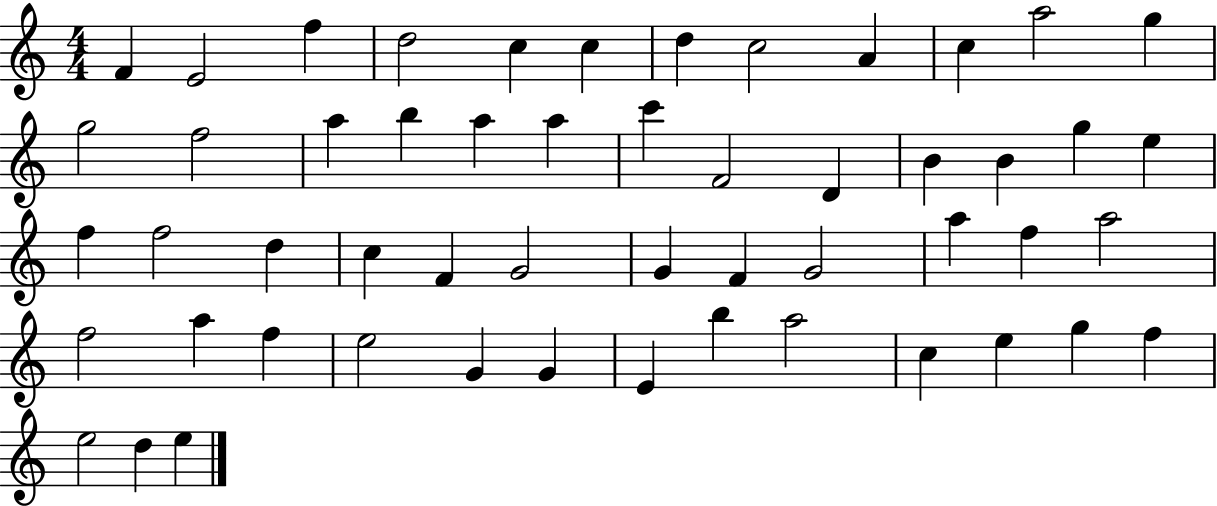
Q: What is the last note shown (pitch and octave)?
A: E5